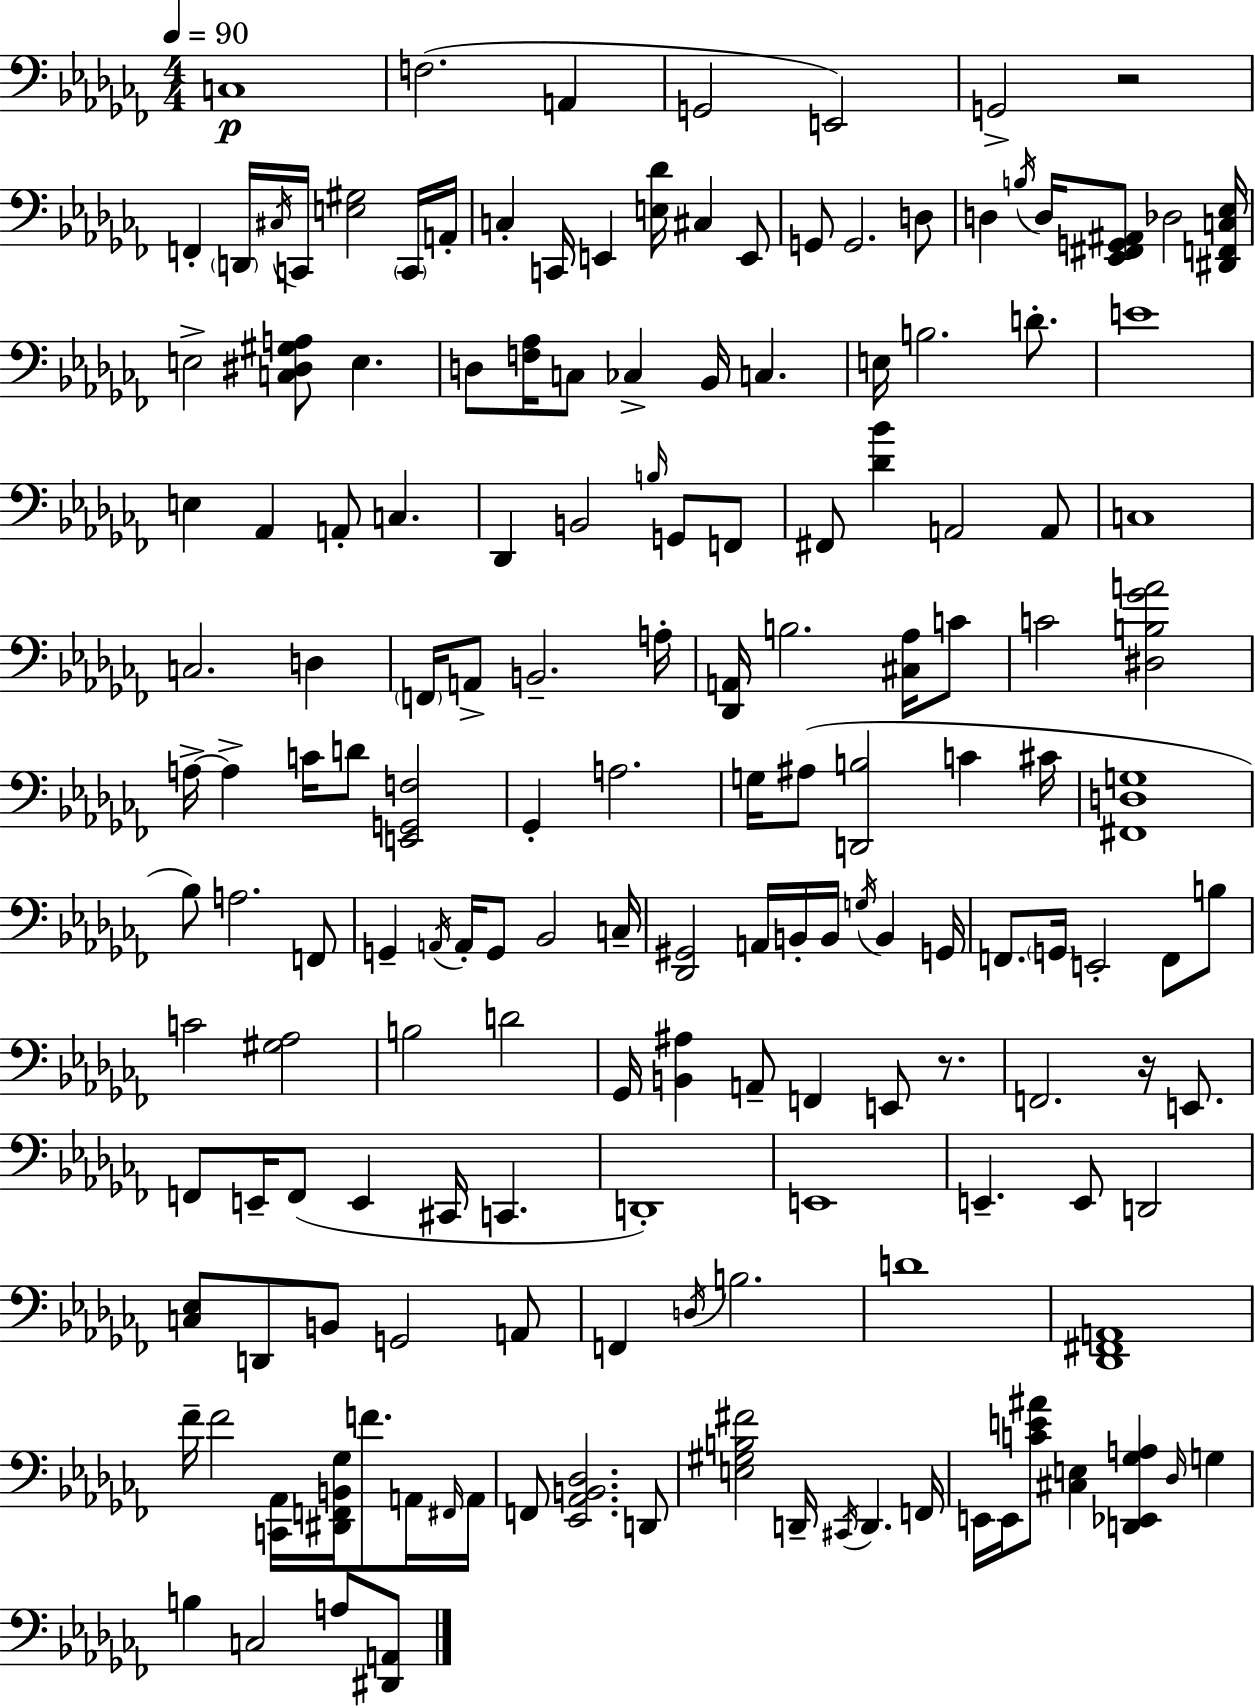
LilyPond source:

{
  \clef bass
  \numericTimeSignature
  \time 4/4
  \key aes \minor
  \tempo 4 = 90
  c1\p | f2.( a,4 | g,2 e,2) | g,2-> r2 | \break f,4-. \parenthesize d,16 \acciaccatura { cis16 } c,16 <e gis>2 \parenthesize c,16 a,16-. | c4-. c,16 e,4 <e des'>16 cis4 e,8 | g,8 g,2. d8 | d4 \acciaccatura { b16 } d16 <ees, fis, g, ais,>8 des2 <dis, f, c ees>16 | \break e2-> <c dis gis a>8 e4. | d8 <f aes>16 c8 ces4-> bes,16 c4. | e16 b2. d'8.-. | e'1 | \break e4 aes,4 a,8-. c4. | des,4 b,2 \grace { b16 } g,8 f,8 | fis,8 <des' bes'>4 a,2 a,8 | c1 | \break c2. d4 | \parenthesize f,16 a,8-> b,2.-- a16-. | <des, a,>16 b2. <cis aes>16 c'8 | c'2 <dis b ges' a'>2 | \break a16->~ a4-> c'16 d'8 <e, g, f>2 | ges,4-. a2. | g16 ais8( <d, b>2 c'4 cis'16 | <fis, d g>1 | \break bes8) a2. f,8 | g,4-- \acciaccatura { a,16 } a,16-. g,8 bes,2 c16-- | <des, gis,>2 a,16 b,16-. b,16 \acciaccatura { g16 } b,4 g,16 | f,8. \parenthesize g,16 e,2-. f,8 b8 | \break c'2 <gis aes>2 | b2 d'2 | ges,16 <b, ais>4 a,8-- f,4 e,8 r8. | f,2. r16 e,8. | \break f,8 e,16-- f,8( e,4 cis,16 c,4. | d,1-.) | e,1 | e,4.-- e,8 d,2 | \break <c ees>8 d,8 b,8 g,2 a,8 | f,4 \acciaccatura { d16 } b2. | d'1 | <des, fis, a,>1 | \break fes'16-- fes'2 <c, aes,>16 <dis, f, b, ges>16 f'8. a,16 \grace { fis,16 } a,16 | f,8 <ees, aes, b, des>2. d,8 | <e gis b fis'>2 d,16-- \acciaccatura { cis,16 } d,4. f,16 | e,16 e,16 <c' e' ais'>8 <cis e>4 <d, ees, ges a>4 \grace { des16 } g4 | \break b4 c2 a8 <dis, a,>8 | \bar "|."
}